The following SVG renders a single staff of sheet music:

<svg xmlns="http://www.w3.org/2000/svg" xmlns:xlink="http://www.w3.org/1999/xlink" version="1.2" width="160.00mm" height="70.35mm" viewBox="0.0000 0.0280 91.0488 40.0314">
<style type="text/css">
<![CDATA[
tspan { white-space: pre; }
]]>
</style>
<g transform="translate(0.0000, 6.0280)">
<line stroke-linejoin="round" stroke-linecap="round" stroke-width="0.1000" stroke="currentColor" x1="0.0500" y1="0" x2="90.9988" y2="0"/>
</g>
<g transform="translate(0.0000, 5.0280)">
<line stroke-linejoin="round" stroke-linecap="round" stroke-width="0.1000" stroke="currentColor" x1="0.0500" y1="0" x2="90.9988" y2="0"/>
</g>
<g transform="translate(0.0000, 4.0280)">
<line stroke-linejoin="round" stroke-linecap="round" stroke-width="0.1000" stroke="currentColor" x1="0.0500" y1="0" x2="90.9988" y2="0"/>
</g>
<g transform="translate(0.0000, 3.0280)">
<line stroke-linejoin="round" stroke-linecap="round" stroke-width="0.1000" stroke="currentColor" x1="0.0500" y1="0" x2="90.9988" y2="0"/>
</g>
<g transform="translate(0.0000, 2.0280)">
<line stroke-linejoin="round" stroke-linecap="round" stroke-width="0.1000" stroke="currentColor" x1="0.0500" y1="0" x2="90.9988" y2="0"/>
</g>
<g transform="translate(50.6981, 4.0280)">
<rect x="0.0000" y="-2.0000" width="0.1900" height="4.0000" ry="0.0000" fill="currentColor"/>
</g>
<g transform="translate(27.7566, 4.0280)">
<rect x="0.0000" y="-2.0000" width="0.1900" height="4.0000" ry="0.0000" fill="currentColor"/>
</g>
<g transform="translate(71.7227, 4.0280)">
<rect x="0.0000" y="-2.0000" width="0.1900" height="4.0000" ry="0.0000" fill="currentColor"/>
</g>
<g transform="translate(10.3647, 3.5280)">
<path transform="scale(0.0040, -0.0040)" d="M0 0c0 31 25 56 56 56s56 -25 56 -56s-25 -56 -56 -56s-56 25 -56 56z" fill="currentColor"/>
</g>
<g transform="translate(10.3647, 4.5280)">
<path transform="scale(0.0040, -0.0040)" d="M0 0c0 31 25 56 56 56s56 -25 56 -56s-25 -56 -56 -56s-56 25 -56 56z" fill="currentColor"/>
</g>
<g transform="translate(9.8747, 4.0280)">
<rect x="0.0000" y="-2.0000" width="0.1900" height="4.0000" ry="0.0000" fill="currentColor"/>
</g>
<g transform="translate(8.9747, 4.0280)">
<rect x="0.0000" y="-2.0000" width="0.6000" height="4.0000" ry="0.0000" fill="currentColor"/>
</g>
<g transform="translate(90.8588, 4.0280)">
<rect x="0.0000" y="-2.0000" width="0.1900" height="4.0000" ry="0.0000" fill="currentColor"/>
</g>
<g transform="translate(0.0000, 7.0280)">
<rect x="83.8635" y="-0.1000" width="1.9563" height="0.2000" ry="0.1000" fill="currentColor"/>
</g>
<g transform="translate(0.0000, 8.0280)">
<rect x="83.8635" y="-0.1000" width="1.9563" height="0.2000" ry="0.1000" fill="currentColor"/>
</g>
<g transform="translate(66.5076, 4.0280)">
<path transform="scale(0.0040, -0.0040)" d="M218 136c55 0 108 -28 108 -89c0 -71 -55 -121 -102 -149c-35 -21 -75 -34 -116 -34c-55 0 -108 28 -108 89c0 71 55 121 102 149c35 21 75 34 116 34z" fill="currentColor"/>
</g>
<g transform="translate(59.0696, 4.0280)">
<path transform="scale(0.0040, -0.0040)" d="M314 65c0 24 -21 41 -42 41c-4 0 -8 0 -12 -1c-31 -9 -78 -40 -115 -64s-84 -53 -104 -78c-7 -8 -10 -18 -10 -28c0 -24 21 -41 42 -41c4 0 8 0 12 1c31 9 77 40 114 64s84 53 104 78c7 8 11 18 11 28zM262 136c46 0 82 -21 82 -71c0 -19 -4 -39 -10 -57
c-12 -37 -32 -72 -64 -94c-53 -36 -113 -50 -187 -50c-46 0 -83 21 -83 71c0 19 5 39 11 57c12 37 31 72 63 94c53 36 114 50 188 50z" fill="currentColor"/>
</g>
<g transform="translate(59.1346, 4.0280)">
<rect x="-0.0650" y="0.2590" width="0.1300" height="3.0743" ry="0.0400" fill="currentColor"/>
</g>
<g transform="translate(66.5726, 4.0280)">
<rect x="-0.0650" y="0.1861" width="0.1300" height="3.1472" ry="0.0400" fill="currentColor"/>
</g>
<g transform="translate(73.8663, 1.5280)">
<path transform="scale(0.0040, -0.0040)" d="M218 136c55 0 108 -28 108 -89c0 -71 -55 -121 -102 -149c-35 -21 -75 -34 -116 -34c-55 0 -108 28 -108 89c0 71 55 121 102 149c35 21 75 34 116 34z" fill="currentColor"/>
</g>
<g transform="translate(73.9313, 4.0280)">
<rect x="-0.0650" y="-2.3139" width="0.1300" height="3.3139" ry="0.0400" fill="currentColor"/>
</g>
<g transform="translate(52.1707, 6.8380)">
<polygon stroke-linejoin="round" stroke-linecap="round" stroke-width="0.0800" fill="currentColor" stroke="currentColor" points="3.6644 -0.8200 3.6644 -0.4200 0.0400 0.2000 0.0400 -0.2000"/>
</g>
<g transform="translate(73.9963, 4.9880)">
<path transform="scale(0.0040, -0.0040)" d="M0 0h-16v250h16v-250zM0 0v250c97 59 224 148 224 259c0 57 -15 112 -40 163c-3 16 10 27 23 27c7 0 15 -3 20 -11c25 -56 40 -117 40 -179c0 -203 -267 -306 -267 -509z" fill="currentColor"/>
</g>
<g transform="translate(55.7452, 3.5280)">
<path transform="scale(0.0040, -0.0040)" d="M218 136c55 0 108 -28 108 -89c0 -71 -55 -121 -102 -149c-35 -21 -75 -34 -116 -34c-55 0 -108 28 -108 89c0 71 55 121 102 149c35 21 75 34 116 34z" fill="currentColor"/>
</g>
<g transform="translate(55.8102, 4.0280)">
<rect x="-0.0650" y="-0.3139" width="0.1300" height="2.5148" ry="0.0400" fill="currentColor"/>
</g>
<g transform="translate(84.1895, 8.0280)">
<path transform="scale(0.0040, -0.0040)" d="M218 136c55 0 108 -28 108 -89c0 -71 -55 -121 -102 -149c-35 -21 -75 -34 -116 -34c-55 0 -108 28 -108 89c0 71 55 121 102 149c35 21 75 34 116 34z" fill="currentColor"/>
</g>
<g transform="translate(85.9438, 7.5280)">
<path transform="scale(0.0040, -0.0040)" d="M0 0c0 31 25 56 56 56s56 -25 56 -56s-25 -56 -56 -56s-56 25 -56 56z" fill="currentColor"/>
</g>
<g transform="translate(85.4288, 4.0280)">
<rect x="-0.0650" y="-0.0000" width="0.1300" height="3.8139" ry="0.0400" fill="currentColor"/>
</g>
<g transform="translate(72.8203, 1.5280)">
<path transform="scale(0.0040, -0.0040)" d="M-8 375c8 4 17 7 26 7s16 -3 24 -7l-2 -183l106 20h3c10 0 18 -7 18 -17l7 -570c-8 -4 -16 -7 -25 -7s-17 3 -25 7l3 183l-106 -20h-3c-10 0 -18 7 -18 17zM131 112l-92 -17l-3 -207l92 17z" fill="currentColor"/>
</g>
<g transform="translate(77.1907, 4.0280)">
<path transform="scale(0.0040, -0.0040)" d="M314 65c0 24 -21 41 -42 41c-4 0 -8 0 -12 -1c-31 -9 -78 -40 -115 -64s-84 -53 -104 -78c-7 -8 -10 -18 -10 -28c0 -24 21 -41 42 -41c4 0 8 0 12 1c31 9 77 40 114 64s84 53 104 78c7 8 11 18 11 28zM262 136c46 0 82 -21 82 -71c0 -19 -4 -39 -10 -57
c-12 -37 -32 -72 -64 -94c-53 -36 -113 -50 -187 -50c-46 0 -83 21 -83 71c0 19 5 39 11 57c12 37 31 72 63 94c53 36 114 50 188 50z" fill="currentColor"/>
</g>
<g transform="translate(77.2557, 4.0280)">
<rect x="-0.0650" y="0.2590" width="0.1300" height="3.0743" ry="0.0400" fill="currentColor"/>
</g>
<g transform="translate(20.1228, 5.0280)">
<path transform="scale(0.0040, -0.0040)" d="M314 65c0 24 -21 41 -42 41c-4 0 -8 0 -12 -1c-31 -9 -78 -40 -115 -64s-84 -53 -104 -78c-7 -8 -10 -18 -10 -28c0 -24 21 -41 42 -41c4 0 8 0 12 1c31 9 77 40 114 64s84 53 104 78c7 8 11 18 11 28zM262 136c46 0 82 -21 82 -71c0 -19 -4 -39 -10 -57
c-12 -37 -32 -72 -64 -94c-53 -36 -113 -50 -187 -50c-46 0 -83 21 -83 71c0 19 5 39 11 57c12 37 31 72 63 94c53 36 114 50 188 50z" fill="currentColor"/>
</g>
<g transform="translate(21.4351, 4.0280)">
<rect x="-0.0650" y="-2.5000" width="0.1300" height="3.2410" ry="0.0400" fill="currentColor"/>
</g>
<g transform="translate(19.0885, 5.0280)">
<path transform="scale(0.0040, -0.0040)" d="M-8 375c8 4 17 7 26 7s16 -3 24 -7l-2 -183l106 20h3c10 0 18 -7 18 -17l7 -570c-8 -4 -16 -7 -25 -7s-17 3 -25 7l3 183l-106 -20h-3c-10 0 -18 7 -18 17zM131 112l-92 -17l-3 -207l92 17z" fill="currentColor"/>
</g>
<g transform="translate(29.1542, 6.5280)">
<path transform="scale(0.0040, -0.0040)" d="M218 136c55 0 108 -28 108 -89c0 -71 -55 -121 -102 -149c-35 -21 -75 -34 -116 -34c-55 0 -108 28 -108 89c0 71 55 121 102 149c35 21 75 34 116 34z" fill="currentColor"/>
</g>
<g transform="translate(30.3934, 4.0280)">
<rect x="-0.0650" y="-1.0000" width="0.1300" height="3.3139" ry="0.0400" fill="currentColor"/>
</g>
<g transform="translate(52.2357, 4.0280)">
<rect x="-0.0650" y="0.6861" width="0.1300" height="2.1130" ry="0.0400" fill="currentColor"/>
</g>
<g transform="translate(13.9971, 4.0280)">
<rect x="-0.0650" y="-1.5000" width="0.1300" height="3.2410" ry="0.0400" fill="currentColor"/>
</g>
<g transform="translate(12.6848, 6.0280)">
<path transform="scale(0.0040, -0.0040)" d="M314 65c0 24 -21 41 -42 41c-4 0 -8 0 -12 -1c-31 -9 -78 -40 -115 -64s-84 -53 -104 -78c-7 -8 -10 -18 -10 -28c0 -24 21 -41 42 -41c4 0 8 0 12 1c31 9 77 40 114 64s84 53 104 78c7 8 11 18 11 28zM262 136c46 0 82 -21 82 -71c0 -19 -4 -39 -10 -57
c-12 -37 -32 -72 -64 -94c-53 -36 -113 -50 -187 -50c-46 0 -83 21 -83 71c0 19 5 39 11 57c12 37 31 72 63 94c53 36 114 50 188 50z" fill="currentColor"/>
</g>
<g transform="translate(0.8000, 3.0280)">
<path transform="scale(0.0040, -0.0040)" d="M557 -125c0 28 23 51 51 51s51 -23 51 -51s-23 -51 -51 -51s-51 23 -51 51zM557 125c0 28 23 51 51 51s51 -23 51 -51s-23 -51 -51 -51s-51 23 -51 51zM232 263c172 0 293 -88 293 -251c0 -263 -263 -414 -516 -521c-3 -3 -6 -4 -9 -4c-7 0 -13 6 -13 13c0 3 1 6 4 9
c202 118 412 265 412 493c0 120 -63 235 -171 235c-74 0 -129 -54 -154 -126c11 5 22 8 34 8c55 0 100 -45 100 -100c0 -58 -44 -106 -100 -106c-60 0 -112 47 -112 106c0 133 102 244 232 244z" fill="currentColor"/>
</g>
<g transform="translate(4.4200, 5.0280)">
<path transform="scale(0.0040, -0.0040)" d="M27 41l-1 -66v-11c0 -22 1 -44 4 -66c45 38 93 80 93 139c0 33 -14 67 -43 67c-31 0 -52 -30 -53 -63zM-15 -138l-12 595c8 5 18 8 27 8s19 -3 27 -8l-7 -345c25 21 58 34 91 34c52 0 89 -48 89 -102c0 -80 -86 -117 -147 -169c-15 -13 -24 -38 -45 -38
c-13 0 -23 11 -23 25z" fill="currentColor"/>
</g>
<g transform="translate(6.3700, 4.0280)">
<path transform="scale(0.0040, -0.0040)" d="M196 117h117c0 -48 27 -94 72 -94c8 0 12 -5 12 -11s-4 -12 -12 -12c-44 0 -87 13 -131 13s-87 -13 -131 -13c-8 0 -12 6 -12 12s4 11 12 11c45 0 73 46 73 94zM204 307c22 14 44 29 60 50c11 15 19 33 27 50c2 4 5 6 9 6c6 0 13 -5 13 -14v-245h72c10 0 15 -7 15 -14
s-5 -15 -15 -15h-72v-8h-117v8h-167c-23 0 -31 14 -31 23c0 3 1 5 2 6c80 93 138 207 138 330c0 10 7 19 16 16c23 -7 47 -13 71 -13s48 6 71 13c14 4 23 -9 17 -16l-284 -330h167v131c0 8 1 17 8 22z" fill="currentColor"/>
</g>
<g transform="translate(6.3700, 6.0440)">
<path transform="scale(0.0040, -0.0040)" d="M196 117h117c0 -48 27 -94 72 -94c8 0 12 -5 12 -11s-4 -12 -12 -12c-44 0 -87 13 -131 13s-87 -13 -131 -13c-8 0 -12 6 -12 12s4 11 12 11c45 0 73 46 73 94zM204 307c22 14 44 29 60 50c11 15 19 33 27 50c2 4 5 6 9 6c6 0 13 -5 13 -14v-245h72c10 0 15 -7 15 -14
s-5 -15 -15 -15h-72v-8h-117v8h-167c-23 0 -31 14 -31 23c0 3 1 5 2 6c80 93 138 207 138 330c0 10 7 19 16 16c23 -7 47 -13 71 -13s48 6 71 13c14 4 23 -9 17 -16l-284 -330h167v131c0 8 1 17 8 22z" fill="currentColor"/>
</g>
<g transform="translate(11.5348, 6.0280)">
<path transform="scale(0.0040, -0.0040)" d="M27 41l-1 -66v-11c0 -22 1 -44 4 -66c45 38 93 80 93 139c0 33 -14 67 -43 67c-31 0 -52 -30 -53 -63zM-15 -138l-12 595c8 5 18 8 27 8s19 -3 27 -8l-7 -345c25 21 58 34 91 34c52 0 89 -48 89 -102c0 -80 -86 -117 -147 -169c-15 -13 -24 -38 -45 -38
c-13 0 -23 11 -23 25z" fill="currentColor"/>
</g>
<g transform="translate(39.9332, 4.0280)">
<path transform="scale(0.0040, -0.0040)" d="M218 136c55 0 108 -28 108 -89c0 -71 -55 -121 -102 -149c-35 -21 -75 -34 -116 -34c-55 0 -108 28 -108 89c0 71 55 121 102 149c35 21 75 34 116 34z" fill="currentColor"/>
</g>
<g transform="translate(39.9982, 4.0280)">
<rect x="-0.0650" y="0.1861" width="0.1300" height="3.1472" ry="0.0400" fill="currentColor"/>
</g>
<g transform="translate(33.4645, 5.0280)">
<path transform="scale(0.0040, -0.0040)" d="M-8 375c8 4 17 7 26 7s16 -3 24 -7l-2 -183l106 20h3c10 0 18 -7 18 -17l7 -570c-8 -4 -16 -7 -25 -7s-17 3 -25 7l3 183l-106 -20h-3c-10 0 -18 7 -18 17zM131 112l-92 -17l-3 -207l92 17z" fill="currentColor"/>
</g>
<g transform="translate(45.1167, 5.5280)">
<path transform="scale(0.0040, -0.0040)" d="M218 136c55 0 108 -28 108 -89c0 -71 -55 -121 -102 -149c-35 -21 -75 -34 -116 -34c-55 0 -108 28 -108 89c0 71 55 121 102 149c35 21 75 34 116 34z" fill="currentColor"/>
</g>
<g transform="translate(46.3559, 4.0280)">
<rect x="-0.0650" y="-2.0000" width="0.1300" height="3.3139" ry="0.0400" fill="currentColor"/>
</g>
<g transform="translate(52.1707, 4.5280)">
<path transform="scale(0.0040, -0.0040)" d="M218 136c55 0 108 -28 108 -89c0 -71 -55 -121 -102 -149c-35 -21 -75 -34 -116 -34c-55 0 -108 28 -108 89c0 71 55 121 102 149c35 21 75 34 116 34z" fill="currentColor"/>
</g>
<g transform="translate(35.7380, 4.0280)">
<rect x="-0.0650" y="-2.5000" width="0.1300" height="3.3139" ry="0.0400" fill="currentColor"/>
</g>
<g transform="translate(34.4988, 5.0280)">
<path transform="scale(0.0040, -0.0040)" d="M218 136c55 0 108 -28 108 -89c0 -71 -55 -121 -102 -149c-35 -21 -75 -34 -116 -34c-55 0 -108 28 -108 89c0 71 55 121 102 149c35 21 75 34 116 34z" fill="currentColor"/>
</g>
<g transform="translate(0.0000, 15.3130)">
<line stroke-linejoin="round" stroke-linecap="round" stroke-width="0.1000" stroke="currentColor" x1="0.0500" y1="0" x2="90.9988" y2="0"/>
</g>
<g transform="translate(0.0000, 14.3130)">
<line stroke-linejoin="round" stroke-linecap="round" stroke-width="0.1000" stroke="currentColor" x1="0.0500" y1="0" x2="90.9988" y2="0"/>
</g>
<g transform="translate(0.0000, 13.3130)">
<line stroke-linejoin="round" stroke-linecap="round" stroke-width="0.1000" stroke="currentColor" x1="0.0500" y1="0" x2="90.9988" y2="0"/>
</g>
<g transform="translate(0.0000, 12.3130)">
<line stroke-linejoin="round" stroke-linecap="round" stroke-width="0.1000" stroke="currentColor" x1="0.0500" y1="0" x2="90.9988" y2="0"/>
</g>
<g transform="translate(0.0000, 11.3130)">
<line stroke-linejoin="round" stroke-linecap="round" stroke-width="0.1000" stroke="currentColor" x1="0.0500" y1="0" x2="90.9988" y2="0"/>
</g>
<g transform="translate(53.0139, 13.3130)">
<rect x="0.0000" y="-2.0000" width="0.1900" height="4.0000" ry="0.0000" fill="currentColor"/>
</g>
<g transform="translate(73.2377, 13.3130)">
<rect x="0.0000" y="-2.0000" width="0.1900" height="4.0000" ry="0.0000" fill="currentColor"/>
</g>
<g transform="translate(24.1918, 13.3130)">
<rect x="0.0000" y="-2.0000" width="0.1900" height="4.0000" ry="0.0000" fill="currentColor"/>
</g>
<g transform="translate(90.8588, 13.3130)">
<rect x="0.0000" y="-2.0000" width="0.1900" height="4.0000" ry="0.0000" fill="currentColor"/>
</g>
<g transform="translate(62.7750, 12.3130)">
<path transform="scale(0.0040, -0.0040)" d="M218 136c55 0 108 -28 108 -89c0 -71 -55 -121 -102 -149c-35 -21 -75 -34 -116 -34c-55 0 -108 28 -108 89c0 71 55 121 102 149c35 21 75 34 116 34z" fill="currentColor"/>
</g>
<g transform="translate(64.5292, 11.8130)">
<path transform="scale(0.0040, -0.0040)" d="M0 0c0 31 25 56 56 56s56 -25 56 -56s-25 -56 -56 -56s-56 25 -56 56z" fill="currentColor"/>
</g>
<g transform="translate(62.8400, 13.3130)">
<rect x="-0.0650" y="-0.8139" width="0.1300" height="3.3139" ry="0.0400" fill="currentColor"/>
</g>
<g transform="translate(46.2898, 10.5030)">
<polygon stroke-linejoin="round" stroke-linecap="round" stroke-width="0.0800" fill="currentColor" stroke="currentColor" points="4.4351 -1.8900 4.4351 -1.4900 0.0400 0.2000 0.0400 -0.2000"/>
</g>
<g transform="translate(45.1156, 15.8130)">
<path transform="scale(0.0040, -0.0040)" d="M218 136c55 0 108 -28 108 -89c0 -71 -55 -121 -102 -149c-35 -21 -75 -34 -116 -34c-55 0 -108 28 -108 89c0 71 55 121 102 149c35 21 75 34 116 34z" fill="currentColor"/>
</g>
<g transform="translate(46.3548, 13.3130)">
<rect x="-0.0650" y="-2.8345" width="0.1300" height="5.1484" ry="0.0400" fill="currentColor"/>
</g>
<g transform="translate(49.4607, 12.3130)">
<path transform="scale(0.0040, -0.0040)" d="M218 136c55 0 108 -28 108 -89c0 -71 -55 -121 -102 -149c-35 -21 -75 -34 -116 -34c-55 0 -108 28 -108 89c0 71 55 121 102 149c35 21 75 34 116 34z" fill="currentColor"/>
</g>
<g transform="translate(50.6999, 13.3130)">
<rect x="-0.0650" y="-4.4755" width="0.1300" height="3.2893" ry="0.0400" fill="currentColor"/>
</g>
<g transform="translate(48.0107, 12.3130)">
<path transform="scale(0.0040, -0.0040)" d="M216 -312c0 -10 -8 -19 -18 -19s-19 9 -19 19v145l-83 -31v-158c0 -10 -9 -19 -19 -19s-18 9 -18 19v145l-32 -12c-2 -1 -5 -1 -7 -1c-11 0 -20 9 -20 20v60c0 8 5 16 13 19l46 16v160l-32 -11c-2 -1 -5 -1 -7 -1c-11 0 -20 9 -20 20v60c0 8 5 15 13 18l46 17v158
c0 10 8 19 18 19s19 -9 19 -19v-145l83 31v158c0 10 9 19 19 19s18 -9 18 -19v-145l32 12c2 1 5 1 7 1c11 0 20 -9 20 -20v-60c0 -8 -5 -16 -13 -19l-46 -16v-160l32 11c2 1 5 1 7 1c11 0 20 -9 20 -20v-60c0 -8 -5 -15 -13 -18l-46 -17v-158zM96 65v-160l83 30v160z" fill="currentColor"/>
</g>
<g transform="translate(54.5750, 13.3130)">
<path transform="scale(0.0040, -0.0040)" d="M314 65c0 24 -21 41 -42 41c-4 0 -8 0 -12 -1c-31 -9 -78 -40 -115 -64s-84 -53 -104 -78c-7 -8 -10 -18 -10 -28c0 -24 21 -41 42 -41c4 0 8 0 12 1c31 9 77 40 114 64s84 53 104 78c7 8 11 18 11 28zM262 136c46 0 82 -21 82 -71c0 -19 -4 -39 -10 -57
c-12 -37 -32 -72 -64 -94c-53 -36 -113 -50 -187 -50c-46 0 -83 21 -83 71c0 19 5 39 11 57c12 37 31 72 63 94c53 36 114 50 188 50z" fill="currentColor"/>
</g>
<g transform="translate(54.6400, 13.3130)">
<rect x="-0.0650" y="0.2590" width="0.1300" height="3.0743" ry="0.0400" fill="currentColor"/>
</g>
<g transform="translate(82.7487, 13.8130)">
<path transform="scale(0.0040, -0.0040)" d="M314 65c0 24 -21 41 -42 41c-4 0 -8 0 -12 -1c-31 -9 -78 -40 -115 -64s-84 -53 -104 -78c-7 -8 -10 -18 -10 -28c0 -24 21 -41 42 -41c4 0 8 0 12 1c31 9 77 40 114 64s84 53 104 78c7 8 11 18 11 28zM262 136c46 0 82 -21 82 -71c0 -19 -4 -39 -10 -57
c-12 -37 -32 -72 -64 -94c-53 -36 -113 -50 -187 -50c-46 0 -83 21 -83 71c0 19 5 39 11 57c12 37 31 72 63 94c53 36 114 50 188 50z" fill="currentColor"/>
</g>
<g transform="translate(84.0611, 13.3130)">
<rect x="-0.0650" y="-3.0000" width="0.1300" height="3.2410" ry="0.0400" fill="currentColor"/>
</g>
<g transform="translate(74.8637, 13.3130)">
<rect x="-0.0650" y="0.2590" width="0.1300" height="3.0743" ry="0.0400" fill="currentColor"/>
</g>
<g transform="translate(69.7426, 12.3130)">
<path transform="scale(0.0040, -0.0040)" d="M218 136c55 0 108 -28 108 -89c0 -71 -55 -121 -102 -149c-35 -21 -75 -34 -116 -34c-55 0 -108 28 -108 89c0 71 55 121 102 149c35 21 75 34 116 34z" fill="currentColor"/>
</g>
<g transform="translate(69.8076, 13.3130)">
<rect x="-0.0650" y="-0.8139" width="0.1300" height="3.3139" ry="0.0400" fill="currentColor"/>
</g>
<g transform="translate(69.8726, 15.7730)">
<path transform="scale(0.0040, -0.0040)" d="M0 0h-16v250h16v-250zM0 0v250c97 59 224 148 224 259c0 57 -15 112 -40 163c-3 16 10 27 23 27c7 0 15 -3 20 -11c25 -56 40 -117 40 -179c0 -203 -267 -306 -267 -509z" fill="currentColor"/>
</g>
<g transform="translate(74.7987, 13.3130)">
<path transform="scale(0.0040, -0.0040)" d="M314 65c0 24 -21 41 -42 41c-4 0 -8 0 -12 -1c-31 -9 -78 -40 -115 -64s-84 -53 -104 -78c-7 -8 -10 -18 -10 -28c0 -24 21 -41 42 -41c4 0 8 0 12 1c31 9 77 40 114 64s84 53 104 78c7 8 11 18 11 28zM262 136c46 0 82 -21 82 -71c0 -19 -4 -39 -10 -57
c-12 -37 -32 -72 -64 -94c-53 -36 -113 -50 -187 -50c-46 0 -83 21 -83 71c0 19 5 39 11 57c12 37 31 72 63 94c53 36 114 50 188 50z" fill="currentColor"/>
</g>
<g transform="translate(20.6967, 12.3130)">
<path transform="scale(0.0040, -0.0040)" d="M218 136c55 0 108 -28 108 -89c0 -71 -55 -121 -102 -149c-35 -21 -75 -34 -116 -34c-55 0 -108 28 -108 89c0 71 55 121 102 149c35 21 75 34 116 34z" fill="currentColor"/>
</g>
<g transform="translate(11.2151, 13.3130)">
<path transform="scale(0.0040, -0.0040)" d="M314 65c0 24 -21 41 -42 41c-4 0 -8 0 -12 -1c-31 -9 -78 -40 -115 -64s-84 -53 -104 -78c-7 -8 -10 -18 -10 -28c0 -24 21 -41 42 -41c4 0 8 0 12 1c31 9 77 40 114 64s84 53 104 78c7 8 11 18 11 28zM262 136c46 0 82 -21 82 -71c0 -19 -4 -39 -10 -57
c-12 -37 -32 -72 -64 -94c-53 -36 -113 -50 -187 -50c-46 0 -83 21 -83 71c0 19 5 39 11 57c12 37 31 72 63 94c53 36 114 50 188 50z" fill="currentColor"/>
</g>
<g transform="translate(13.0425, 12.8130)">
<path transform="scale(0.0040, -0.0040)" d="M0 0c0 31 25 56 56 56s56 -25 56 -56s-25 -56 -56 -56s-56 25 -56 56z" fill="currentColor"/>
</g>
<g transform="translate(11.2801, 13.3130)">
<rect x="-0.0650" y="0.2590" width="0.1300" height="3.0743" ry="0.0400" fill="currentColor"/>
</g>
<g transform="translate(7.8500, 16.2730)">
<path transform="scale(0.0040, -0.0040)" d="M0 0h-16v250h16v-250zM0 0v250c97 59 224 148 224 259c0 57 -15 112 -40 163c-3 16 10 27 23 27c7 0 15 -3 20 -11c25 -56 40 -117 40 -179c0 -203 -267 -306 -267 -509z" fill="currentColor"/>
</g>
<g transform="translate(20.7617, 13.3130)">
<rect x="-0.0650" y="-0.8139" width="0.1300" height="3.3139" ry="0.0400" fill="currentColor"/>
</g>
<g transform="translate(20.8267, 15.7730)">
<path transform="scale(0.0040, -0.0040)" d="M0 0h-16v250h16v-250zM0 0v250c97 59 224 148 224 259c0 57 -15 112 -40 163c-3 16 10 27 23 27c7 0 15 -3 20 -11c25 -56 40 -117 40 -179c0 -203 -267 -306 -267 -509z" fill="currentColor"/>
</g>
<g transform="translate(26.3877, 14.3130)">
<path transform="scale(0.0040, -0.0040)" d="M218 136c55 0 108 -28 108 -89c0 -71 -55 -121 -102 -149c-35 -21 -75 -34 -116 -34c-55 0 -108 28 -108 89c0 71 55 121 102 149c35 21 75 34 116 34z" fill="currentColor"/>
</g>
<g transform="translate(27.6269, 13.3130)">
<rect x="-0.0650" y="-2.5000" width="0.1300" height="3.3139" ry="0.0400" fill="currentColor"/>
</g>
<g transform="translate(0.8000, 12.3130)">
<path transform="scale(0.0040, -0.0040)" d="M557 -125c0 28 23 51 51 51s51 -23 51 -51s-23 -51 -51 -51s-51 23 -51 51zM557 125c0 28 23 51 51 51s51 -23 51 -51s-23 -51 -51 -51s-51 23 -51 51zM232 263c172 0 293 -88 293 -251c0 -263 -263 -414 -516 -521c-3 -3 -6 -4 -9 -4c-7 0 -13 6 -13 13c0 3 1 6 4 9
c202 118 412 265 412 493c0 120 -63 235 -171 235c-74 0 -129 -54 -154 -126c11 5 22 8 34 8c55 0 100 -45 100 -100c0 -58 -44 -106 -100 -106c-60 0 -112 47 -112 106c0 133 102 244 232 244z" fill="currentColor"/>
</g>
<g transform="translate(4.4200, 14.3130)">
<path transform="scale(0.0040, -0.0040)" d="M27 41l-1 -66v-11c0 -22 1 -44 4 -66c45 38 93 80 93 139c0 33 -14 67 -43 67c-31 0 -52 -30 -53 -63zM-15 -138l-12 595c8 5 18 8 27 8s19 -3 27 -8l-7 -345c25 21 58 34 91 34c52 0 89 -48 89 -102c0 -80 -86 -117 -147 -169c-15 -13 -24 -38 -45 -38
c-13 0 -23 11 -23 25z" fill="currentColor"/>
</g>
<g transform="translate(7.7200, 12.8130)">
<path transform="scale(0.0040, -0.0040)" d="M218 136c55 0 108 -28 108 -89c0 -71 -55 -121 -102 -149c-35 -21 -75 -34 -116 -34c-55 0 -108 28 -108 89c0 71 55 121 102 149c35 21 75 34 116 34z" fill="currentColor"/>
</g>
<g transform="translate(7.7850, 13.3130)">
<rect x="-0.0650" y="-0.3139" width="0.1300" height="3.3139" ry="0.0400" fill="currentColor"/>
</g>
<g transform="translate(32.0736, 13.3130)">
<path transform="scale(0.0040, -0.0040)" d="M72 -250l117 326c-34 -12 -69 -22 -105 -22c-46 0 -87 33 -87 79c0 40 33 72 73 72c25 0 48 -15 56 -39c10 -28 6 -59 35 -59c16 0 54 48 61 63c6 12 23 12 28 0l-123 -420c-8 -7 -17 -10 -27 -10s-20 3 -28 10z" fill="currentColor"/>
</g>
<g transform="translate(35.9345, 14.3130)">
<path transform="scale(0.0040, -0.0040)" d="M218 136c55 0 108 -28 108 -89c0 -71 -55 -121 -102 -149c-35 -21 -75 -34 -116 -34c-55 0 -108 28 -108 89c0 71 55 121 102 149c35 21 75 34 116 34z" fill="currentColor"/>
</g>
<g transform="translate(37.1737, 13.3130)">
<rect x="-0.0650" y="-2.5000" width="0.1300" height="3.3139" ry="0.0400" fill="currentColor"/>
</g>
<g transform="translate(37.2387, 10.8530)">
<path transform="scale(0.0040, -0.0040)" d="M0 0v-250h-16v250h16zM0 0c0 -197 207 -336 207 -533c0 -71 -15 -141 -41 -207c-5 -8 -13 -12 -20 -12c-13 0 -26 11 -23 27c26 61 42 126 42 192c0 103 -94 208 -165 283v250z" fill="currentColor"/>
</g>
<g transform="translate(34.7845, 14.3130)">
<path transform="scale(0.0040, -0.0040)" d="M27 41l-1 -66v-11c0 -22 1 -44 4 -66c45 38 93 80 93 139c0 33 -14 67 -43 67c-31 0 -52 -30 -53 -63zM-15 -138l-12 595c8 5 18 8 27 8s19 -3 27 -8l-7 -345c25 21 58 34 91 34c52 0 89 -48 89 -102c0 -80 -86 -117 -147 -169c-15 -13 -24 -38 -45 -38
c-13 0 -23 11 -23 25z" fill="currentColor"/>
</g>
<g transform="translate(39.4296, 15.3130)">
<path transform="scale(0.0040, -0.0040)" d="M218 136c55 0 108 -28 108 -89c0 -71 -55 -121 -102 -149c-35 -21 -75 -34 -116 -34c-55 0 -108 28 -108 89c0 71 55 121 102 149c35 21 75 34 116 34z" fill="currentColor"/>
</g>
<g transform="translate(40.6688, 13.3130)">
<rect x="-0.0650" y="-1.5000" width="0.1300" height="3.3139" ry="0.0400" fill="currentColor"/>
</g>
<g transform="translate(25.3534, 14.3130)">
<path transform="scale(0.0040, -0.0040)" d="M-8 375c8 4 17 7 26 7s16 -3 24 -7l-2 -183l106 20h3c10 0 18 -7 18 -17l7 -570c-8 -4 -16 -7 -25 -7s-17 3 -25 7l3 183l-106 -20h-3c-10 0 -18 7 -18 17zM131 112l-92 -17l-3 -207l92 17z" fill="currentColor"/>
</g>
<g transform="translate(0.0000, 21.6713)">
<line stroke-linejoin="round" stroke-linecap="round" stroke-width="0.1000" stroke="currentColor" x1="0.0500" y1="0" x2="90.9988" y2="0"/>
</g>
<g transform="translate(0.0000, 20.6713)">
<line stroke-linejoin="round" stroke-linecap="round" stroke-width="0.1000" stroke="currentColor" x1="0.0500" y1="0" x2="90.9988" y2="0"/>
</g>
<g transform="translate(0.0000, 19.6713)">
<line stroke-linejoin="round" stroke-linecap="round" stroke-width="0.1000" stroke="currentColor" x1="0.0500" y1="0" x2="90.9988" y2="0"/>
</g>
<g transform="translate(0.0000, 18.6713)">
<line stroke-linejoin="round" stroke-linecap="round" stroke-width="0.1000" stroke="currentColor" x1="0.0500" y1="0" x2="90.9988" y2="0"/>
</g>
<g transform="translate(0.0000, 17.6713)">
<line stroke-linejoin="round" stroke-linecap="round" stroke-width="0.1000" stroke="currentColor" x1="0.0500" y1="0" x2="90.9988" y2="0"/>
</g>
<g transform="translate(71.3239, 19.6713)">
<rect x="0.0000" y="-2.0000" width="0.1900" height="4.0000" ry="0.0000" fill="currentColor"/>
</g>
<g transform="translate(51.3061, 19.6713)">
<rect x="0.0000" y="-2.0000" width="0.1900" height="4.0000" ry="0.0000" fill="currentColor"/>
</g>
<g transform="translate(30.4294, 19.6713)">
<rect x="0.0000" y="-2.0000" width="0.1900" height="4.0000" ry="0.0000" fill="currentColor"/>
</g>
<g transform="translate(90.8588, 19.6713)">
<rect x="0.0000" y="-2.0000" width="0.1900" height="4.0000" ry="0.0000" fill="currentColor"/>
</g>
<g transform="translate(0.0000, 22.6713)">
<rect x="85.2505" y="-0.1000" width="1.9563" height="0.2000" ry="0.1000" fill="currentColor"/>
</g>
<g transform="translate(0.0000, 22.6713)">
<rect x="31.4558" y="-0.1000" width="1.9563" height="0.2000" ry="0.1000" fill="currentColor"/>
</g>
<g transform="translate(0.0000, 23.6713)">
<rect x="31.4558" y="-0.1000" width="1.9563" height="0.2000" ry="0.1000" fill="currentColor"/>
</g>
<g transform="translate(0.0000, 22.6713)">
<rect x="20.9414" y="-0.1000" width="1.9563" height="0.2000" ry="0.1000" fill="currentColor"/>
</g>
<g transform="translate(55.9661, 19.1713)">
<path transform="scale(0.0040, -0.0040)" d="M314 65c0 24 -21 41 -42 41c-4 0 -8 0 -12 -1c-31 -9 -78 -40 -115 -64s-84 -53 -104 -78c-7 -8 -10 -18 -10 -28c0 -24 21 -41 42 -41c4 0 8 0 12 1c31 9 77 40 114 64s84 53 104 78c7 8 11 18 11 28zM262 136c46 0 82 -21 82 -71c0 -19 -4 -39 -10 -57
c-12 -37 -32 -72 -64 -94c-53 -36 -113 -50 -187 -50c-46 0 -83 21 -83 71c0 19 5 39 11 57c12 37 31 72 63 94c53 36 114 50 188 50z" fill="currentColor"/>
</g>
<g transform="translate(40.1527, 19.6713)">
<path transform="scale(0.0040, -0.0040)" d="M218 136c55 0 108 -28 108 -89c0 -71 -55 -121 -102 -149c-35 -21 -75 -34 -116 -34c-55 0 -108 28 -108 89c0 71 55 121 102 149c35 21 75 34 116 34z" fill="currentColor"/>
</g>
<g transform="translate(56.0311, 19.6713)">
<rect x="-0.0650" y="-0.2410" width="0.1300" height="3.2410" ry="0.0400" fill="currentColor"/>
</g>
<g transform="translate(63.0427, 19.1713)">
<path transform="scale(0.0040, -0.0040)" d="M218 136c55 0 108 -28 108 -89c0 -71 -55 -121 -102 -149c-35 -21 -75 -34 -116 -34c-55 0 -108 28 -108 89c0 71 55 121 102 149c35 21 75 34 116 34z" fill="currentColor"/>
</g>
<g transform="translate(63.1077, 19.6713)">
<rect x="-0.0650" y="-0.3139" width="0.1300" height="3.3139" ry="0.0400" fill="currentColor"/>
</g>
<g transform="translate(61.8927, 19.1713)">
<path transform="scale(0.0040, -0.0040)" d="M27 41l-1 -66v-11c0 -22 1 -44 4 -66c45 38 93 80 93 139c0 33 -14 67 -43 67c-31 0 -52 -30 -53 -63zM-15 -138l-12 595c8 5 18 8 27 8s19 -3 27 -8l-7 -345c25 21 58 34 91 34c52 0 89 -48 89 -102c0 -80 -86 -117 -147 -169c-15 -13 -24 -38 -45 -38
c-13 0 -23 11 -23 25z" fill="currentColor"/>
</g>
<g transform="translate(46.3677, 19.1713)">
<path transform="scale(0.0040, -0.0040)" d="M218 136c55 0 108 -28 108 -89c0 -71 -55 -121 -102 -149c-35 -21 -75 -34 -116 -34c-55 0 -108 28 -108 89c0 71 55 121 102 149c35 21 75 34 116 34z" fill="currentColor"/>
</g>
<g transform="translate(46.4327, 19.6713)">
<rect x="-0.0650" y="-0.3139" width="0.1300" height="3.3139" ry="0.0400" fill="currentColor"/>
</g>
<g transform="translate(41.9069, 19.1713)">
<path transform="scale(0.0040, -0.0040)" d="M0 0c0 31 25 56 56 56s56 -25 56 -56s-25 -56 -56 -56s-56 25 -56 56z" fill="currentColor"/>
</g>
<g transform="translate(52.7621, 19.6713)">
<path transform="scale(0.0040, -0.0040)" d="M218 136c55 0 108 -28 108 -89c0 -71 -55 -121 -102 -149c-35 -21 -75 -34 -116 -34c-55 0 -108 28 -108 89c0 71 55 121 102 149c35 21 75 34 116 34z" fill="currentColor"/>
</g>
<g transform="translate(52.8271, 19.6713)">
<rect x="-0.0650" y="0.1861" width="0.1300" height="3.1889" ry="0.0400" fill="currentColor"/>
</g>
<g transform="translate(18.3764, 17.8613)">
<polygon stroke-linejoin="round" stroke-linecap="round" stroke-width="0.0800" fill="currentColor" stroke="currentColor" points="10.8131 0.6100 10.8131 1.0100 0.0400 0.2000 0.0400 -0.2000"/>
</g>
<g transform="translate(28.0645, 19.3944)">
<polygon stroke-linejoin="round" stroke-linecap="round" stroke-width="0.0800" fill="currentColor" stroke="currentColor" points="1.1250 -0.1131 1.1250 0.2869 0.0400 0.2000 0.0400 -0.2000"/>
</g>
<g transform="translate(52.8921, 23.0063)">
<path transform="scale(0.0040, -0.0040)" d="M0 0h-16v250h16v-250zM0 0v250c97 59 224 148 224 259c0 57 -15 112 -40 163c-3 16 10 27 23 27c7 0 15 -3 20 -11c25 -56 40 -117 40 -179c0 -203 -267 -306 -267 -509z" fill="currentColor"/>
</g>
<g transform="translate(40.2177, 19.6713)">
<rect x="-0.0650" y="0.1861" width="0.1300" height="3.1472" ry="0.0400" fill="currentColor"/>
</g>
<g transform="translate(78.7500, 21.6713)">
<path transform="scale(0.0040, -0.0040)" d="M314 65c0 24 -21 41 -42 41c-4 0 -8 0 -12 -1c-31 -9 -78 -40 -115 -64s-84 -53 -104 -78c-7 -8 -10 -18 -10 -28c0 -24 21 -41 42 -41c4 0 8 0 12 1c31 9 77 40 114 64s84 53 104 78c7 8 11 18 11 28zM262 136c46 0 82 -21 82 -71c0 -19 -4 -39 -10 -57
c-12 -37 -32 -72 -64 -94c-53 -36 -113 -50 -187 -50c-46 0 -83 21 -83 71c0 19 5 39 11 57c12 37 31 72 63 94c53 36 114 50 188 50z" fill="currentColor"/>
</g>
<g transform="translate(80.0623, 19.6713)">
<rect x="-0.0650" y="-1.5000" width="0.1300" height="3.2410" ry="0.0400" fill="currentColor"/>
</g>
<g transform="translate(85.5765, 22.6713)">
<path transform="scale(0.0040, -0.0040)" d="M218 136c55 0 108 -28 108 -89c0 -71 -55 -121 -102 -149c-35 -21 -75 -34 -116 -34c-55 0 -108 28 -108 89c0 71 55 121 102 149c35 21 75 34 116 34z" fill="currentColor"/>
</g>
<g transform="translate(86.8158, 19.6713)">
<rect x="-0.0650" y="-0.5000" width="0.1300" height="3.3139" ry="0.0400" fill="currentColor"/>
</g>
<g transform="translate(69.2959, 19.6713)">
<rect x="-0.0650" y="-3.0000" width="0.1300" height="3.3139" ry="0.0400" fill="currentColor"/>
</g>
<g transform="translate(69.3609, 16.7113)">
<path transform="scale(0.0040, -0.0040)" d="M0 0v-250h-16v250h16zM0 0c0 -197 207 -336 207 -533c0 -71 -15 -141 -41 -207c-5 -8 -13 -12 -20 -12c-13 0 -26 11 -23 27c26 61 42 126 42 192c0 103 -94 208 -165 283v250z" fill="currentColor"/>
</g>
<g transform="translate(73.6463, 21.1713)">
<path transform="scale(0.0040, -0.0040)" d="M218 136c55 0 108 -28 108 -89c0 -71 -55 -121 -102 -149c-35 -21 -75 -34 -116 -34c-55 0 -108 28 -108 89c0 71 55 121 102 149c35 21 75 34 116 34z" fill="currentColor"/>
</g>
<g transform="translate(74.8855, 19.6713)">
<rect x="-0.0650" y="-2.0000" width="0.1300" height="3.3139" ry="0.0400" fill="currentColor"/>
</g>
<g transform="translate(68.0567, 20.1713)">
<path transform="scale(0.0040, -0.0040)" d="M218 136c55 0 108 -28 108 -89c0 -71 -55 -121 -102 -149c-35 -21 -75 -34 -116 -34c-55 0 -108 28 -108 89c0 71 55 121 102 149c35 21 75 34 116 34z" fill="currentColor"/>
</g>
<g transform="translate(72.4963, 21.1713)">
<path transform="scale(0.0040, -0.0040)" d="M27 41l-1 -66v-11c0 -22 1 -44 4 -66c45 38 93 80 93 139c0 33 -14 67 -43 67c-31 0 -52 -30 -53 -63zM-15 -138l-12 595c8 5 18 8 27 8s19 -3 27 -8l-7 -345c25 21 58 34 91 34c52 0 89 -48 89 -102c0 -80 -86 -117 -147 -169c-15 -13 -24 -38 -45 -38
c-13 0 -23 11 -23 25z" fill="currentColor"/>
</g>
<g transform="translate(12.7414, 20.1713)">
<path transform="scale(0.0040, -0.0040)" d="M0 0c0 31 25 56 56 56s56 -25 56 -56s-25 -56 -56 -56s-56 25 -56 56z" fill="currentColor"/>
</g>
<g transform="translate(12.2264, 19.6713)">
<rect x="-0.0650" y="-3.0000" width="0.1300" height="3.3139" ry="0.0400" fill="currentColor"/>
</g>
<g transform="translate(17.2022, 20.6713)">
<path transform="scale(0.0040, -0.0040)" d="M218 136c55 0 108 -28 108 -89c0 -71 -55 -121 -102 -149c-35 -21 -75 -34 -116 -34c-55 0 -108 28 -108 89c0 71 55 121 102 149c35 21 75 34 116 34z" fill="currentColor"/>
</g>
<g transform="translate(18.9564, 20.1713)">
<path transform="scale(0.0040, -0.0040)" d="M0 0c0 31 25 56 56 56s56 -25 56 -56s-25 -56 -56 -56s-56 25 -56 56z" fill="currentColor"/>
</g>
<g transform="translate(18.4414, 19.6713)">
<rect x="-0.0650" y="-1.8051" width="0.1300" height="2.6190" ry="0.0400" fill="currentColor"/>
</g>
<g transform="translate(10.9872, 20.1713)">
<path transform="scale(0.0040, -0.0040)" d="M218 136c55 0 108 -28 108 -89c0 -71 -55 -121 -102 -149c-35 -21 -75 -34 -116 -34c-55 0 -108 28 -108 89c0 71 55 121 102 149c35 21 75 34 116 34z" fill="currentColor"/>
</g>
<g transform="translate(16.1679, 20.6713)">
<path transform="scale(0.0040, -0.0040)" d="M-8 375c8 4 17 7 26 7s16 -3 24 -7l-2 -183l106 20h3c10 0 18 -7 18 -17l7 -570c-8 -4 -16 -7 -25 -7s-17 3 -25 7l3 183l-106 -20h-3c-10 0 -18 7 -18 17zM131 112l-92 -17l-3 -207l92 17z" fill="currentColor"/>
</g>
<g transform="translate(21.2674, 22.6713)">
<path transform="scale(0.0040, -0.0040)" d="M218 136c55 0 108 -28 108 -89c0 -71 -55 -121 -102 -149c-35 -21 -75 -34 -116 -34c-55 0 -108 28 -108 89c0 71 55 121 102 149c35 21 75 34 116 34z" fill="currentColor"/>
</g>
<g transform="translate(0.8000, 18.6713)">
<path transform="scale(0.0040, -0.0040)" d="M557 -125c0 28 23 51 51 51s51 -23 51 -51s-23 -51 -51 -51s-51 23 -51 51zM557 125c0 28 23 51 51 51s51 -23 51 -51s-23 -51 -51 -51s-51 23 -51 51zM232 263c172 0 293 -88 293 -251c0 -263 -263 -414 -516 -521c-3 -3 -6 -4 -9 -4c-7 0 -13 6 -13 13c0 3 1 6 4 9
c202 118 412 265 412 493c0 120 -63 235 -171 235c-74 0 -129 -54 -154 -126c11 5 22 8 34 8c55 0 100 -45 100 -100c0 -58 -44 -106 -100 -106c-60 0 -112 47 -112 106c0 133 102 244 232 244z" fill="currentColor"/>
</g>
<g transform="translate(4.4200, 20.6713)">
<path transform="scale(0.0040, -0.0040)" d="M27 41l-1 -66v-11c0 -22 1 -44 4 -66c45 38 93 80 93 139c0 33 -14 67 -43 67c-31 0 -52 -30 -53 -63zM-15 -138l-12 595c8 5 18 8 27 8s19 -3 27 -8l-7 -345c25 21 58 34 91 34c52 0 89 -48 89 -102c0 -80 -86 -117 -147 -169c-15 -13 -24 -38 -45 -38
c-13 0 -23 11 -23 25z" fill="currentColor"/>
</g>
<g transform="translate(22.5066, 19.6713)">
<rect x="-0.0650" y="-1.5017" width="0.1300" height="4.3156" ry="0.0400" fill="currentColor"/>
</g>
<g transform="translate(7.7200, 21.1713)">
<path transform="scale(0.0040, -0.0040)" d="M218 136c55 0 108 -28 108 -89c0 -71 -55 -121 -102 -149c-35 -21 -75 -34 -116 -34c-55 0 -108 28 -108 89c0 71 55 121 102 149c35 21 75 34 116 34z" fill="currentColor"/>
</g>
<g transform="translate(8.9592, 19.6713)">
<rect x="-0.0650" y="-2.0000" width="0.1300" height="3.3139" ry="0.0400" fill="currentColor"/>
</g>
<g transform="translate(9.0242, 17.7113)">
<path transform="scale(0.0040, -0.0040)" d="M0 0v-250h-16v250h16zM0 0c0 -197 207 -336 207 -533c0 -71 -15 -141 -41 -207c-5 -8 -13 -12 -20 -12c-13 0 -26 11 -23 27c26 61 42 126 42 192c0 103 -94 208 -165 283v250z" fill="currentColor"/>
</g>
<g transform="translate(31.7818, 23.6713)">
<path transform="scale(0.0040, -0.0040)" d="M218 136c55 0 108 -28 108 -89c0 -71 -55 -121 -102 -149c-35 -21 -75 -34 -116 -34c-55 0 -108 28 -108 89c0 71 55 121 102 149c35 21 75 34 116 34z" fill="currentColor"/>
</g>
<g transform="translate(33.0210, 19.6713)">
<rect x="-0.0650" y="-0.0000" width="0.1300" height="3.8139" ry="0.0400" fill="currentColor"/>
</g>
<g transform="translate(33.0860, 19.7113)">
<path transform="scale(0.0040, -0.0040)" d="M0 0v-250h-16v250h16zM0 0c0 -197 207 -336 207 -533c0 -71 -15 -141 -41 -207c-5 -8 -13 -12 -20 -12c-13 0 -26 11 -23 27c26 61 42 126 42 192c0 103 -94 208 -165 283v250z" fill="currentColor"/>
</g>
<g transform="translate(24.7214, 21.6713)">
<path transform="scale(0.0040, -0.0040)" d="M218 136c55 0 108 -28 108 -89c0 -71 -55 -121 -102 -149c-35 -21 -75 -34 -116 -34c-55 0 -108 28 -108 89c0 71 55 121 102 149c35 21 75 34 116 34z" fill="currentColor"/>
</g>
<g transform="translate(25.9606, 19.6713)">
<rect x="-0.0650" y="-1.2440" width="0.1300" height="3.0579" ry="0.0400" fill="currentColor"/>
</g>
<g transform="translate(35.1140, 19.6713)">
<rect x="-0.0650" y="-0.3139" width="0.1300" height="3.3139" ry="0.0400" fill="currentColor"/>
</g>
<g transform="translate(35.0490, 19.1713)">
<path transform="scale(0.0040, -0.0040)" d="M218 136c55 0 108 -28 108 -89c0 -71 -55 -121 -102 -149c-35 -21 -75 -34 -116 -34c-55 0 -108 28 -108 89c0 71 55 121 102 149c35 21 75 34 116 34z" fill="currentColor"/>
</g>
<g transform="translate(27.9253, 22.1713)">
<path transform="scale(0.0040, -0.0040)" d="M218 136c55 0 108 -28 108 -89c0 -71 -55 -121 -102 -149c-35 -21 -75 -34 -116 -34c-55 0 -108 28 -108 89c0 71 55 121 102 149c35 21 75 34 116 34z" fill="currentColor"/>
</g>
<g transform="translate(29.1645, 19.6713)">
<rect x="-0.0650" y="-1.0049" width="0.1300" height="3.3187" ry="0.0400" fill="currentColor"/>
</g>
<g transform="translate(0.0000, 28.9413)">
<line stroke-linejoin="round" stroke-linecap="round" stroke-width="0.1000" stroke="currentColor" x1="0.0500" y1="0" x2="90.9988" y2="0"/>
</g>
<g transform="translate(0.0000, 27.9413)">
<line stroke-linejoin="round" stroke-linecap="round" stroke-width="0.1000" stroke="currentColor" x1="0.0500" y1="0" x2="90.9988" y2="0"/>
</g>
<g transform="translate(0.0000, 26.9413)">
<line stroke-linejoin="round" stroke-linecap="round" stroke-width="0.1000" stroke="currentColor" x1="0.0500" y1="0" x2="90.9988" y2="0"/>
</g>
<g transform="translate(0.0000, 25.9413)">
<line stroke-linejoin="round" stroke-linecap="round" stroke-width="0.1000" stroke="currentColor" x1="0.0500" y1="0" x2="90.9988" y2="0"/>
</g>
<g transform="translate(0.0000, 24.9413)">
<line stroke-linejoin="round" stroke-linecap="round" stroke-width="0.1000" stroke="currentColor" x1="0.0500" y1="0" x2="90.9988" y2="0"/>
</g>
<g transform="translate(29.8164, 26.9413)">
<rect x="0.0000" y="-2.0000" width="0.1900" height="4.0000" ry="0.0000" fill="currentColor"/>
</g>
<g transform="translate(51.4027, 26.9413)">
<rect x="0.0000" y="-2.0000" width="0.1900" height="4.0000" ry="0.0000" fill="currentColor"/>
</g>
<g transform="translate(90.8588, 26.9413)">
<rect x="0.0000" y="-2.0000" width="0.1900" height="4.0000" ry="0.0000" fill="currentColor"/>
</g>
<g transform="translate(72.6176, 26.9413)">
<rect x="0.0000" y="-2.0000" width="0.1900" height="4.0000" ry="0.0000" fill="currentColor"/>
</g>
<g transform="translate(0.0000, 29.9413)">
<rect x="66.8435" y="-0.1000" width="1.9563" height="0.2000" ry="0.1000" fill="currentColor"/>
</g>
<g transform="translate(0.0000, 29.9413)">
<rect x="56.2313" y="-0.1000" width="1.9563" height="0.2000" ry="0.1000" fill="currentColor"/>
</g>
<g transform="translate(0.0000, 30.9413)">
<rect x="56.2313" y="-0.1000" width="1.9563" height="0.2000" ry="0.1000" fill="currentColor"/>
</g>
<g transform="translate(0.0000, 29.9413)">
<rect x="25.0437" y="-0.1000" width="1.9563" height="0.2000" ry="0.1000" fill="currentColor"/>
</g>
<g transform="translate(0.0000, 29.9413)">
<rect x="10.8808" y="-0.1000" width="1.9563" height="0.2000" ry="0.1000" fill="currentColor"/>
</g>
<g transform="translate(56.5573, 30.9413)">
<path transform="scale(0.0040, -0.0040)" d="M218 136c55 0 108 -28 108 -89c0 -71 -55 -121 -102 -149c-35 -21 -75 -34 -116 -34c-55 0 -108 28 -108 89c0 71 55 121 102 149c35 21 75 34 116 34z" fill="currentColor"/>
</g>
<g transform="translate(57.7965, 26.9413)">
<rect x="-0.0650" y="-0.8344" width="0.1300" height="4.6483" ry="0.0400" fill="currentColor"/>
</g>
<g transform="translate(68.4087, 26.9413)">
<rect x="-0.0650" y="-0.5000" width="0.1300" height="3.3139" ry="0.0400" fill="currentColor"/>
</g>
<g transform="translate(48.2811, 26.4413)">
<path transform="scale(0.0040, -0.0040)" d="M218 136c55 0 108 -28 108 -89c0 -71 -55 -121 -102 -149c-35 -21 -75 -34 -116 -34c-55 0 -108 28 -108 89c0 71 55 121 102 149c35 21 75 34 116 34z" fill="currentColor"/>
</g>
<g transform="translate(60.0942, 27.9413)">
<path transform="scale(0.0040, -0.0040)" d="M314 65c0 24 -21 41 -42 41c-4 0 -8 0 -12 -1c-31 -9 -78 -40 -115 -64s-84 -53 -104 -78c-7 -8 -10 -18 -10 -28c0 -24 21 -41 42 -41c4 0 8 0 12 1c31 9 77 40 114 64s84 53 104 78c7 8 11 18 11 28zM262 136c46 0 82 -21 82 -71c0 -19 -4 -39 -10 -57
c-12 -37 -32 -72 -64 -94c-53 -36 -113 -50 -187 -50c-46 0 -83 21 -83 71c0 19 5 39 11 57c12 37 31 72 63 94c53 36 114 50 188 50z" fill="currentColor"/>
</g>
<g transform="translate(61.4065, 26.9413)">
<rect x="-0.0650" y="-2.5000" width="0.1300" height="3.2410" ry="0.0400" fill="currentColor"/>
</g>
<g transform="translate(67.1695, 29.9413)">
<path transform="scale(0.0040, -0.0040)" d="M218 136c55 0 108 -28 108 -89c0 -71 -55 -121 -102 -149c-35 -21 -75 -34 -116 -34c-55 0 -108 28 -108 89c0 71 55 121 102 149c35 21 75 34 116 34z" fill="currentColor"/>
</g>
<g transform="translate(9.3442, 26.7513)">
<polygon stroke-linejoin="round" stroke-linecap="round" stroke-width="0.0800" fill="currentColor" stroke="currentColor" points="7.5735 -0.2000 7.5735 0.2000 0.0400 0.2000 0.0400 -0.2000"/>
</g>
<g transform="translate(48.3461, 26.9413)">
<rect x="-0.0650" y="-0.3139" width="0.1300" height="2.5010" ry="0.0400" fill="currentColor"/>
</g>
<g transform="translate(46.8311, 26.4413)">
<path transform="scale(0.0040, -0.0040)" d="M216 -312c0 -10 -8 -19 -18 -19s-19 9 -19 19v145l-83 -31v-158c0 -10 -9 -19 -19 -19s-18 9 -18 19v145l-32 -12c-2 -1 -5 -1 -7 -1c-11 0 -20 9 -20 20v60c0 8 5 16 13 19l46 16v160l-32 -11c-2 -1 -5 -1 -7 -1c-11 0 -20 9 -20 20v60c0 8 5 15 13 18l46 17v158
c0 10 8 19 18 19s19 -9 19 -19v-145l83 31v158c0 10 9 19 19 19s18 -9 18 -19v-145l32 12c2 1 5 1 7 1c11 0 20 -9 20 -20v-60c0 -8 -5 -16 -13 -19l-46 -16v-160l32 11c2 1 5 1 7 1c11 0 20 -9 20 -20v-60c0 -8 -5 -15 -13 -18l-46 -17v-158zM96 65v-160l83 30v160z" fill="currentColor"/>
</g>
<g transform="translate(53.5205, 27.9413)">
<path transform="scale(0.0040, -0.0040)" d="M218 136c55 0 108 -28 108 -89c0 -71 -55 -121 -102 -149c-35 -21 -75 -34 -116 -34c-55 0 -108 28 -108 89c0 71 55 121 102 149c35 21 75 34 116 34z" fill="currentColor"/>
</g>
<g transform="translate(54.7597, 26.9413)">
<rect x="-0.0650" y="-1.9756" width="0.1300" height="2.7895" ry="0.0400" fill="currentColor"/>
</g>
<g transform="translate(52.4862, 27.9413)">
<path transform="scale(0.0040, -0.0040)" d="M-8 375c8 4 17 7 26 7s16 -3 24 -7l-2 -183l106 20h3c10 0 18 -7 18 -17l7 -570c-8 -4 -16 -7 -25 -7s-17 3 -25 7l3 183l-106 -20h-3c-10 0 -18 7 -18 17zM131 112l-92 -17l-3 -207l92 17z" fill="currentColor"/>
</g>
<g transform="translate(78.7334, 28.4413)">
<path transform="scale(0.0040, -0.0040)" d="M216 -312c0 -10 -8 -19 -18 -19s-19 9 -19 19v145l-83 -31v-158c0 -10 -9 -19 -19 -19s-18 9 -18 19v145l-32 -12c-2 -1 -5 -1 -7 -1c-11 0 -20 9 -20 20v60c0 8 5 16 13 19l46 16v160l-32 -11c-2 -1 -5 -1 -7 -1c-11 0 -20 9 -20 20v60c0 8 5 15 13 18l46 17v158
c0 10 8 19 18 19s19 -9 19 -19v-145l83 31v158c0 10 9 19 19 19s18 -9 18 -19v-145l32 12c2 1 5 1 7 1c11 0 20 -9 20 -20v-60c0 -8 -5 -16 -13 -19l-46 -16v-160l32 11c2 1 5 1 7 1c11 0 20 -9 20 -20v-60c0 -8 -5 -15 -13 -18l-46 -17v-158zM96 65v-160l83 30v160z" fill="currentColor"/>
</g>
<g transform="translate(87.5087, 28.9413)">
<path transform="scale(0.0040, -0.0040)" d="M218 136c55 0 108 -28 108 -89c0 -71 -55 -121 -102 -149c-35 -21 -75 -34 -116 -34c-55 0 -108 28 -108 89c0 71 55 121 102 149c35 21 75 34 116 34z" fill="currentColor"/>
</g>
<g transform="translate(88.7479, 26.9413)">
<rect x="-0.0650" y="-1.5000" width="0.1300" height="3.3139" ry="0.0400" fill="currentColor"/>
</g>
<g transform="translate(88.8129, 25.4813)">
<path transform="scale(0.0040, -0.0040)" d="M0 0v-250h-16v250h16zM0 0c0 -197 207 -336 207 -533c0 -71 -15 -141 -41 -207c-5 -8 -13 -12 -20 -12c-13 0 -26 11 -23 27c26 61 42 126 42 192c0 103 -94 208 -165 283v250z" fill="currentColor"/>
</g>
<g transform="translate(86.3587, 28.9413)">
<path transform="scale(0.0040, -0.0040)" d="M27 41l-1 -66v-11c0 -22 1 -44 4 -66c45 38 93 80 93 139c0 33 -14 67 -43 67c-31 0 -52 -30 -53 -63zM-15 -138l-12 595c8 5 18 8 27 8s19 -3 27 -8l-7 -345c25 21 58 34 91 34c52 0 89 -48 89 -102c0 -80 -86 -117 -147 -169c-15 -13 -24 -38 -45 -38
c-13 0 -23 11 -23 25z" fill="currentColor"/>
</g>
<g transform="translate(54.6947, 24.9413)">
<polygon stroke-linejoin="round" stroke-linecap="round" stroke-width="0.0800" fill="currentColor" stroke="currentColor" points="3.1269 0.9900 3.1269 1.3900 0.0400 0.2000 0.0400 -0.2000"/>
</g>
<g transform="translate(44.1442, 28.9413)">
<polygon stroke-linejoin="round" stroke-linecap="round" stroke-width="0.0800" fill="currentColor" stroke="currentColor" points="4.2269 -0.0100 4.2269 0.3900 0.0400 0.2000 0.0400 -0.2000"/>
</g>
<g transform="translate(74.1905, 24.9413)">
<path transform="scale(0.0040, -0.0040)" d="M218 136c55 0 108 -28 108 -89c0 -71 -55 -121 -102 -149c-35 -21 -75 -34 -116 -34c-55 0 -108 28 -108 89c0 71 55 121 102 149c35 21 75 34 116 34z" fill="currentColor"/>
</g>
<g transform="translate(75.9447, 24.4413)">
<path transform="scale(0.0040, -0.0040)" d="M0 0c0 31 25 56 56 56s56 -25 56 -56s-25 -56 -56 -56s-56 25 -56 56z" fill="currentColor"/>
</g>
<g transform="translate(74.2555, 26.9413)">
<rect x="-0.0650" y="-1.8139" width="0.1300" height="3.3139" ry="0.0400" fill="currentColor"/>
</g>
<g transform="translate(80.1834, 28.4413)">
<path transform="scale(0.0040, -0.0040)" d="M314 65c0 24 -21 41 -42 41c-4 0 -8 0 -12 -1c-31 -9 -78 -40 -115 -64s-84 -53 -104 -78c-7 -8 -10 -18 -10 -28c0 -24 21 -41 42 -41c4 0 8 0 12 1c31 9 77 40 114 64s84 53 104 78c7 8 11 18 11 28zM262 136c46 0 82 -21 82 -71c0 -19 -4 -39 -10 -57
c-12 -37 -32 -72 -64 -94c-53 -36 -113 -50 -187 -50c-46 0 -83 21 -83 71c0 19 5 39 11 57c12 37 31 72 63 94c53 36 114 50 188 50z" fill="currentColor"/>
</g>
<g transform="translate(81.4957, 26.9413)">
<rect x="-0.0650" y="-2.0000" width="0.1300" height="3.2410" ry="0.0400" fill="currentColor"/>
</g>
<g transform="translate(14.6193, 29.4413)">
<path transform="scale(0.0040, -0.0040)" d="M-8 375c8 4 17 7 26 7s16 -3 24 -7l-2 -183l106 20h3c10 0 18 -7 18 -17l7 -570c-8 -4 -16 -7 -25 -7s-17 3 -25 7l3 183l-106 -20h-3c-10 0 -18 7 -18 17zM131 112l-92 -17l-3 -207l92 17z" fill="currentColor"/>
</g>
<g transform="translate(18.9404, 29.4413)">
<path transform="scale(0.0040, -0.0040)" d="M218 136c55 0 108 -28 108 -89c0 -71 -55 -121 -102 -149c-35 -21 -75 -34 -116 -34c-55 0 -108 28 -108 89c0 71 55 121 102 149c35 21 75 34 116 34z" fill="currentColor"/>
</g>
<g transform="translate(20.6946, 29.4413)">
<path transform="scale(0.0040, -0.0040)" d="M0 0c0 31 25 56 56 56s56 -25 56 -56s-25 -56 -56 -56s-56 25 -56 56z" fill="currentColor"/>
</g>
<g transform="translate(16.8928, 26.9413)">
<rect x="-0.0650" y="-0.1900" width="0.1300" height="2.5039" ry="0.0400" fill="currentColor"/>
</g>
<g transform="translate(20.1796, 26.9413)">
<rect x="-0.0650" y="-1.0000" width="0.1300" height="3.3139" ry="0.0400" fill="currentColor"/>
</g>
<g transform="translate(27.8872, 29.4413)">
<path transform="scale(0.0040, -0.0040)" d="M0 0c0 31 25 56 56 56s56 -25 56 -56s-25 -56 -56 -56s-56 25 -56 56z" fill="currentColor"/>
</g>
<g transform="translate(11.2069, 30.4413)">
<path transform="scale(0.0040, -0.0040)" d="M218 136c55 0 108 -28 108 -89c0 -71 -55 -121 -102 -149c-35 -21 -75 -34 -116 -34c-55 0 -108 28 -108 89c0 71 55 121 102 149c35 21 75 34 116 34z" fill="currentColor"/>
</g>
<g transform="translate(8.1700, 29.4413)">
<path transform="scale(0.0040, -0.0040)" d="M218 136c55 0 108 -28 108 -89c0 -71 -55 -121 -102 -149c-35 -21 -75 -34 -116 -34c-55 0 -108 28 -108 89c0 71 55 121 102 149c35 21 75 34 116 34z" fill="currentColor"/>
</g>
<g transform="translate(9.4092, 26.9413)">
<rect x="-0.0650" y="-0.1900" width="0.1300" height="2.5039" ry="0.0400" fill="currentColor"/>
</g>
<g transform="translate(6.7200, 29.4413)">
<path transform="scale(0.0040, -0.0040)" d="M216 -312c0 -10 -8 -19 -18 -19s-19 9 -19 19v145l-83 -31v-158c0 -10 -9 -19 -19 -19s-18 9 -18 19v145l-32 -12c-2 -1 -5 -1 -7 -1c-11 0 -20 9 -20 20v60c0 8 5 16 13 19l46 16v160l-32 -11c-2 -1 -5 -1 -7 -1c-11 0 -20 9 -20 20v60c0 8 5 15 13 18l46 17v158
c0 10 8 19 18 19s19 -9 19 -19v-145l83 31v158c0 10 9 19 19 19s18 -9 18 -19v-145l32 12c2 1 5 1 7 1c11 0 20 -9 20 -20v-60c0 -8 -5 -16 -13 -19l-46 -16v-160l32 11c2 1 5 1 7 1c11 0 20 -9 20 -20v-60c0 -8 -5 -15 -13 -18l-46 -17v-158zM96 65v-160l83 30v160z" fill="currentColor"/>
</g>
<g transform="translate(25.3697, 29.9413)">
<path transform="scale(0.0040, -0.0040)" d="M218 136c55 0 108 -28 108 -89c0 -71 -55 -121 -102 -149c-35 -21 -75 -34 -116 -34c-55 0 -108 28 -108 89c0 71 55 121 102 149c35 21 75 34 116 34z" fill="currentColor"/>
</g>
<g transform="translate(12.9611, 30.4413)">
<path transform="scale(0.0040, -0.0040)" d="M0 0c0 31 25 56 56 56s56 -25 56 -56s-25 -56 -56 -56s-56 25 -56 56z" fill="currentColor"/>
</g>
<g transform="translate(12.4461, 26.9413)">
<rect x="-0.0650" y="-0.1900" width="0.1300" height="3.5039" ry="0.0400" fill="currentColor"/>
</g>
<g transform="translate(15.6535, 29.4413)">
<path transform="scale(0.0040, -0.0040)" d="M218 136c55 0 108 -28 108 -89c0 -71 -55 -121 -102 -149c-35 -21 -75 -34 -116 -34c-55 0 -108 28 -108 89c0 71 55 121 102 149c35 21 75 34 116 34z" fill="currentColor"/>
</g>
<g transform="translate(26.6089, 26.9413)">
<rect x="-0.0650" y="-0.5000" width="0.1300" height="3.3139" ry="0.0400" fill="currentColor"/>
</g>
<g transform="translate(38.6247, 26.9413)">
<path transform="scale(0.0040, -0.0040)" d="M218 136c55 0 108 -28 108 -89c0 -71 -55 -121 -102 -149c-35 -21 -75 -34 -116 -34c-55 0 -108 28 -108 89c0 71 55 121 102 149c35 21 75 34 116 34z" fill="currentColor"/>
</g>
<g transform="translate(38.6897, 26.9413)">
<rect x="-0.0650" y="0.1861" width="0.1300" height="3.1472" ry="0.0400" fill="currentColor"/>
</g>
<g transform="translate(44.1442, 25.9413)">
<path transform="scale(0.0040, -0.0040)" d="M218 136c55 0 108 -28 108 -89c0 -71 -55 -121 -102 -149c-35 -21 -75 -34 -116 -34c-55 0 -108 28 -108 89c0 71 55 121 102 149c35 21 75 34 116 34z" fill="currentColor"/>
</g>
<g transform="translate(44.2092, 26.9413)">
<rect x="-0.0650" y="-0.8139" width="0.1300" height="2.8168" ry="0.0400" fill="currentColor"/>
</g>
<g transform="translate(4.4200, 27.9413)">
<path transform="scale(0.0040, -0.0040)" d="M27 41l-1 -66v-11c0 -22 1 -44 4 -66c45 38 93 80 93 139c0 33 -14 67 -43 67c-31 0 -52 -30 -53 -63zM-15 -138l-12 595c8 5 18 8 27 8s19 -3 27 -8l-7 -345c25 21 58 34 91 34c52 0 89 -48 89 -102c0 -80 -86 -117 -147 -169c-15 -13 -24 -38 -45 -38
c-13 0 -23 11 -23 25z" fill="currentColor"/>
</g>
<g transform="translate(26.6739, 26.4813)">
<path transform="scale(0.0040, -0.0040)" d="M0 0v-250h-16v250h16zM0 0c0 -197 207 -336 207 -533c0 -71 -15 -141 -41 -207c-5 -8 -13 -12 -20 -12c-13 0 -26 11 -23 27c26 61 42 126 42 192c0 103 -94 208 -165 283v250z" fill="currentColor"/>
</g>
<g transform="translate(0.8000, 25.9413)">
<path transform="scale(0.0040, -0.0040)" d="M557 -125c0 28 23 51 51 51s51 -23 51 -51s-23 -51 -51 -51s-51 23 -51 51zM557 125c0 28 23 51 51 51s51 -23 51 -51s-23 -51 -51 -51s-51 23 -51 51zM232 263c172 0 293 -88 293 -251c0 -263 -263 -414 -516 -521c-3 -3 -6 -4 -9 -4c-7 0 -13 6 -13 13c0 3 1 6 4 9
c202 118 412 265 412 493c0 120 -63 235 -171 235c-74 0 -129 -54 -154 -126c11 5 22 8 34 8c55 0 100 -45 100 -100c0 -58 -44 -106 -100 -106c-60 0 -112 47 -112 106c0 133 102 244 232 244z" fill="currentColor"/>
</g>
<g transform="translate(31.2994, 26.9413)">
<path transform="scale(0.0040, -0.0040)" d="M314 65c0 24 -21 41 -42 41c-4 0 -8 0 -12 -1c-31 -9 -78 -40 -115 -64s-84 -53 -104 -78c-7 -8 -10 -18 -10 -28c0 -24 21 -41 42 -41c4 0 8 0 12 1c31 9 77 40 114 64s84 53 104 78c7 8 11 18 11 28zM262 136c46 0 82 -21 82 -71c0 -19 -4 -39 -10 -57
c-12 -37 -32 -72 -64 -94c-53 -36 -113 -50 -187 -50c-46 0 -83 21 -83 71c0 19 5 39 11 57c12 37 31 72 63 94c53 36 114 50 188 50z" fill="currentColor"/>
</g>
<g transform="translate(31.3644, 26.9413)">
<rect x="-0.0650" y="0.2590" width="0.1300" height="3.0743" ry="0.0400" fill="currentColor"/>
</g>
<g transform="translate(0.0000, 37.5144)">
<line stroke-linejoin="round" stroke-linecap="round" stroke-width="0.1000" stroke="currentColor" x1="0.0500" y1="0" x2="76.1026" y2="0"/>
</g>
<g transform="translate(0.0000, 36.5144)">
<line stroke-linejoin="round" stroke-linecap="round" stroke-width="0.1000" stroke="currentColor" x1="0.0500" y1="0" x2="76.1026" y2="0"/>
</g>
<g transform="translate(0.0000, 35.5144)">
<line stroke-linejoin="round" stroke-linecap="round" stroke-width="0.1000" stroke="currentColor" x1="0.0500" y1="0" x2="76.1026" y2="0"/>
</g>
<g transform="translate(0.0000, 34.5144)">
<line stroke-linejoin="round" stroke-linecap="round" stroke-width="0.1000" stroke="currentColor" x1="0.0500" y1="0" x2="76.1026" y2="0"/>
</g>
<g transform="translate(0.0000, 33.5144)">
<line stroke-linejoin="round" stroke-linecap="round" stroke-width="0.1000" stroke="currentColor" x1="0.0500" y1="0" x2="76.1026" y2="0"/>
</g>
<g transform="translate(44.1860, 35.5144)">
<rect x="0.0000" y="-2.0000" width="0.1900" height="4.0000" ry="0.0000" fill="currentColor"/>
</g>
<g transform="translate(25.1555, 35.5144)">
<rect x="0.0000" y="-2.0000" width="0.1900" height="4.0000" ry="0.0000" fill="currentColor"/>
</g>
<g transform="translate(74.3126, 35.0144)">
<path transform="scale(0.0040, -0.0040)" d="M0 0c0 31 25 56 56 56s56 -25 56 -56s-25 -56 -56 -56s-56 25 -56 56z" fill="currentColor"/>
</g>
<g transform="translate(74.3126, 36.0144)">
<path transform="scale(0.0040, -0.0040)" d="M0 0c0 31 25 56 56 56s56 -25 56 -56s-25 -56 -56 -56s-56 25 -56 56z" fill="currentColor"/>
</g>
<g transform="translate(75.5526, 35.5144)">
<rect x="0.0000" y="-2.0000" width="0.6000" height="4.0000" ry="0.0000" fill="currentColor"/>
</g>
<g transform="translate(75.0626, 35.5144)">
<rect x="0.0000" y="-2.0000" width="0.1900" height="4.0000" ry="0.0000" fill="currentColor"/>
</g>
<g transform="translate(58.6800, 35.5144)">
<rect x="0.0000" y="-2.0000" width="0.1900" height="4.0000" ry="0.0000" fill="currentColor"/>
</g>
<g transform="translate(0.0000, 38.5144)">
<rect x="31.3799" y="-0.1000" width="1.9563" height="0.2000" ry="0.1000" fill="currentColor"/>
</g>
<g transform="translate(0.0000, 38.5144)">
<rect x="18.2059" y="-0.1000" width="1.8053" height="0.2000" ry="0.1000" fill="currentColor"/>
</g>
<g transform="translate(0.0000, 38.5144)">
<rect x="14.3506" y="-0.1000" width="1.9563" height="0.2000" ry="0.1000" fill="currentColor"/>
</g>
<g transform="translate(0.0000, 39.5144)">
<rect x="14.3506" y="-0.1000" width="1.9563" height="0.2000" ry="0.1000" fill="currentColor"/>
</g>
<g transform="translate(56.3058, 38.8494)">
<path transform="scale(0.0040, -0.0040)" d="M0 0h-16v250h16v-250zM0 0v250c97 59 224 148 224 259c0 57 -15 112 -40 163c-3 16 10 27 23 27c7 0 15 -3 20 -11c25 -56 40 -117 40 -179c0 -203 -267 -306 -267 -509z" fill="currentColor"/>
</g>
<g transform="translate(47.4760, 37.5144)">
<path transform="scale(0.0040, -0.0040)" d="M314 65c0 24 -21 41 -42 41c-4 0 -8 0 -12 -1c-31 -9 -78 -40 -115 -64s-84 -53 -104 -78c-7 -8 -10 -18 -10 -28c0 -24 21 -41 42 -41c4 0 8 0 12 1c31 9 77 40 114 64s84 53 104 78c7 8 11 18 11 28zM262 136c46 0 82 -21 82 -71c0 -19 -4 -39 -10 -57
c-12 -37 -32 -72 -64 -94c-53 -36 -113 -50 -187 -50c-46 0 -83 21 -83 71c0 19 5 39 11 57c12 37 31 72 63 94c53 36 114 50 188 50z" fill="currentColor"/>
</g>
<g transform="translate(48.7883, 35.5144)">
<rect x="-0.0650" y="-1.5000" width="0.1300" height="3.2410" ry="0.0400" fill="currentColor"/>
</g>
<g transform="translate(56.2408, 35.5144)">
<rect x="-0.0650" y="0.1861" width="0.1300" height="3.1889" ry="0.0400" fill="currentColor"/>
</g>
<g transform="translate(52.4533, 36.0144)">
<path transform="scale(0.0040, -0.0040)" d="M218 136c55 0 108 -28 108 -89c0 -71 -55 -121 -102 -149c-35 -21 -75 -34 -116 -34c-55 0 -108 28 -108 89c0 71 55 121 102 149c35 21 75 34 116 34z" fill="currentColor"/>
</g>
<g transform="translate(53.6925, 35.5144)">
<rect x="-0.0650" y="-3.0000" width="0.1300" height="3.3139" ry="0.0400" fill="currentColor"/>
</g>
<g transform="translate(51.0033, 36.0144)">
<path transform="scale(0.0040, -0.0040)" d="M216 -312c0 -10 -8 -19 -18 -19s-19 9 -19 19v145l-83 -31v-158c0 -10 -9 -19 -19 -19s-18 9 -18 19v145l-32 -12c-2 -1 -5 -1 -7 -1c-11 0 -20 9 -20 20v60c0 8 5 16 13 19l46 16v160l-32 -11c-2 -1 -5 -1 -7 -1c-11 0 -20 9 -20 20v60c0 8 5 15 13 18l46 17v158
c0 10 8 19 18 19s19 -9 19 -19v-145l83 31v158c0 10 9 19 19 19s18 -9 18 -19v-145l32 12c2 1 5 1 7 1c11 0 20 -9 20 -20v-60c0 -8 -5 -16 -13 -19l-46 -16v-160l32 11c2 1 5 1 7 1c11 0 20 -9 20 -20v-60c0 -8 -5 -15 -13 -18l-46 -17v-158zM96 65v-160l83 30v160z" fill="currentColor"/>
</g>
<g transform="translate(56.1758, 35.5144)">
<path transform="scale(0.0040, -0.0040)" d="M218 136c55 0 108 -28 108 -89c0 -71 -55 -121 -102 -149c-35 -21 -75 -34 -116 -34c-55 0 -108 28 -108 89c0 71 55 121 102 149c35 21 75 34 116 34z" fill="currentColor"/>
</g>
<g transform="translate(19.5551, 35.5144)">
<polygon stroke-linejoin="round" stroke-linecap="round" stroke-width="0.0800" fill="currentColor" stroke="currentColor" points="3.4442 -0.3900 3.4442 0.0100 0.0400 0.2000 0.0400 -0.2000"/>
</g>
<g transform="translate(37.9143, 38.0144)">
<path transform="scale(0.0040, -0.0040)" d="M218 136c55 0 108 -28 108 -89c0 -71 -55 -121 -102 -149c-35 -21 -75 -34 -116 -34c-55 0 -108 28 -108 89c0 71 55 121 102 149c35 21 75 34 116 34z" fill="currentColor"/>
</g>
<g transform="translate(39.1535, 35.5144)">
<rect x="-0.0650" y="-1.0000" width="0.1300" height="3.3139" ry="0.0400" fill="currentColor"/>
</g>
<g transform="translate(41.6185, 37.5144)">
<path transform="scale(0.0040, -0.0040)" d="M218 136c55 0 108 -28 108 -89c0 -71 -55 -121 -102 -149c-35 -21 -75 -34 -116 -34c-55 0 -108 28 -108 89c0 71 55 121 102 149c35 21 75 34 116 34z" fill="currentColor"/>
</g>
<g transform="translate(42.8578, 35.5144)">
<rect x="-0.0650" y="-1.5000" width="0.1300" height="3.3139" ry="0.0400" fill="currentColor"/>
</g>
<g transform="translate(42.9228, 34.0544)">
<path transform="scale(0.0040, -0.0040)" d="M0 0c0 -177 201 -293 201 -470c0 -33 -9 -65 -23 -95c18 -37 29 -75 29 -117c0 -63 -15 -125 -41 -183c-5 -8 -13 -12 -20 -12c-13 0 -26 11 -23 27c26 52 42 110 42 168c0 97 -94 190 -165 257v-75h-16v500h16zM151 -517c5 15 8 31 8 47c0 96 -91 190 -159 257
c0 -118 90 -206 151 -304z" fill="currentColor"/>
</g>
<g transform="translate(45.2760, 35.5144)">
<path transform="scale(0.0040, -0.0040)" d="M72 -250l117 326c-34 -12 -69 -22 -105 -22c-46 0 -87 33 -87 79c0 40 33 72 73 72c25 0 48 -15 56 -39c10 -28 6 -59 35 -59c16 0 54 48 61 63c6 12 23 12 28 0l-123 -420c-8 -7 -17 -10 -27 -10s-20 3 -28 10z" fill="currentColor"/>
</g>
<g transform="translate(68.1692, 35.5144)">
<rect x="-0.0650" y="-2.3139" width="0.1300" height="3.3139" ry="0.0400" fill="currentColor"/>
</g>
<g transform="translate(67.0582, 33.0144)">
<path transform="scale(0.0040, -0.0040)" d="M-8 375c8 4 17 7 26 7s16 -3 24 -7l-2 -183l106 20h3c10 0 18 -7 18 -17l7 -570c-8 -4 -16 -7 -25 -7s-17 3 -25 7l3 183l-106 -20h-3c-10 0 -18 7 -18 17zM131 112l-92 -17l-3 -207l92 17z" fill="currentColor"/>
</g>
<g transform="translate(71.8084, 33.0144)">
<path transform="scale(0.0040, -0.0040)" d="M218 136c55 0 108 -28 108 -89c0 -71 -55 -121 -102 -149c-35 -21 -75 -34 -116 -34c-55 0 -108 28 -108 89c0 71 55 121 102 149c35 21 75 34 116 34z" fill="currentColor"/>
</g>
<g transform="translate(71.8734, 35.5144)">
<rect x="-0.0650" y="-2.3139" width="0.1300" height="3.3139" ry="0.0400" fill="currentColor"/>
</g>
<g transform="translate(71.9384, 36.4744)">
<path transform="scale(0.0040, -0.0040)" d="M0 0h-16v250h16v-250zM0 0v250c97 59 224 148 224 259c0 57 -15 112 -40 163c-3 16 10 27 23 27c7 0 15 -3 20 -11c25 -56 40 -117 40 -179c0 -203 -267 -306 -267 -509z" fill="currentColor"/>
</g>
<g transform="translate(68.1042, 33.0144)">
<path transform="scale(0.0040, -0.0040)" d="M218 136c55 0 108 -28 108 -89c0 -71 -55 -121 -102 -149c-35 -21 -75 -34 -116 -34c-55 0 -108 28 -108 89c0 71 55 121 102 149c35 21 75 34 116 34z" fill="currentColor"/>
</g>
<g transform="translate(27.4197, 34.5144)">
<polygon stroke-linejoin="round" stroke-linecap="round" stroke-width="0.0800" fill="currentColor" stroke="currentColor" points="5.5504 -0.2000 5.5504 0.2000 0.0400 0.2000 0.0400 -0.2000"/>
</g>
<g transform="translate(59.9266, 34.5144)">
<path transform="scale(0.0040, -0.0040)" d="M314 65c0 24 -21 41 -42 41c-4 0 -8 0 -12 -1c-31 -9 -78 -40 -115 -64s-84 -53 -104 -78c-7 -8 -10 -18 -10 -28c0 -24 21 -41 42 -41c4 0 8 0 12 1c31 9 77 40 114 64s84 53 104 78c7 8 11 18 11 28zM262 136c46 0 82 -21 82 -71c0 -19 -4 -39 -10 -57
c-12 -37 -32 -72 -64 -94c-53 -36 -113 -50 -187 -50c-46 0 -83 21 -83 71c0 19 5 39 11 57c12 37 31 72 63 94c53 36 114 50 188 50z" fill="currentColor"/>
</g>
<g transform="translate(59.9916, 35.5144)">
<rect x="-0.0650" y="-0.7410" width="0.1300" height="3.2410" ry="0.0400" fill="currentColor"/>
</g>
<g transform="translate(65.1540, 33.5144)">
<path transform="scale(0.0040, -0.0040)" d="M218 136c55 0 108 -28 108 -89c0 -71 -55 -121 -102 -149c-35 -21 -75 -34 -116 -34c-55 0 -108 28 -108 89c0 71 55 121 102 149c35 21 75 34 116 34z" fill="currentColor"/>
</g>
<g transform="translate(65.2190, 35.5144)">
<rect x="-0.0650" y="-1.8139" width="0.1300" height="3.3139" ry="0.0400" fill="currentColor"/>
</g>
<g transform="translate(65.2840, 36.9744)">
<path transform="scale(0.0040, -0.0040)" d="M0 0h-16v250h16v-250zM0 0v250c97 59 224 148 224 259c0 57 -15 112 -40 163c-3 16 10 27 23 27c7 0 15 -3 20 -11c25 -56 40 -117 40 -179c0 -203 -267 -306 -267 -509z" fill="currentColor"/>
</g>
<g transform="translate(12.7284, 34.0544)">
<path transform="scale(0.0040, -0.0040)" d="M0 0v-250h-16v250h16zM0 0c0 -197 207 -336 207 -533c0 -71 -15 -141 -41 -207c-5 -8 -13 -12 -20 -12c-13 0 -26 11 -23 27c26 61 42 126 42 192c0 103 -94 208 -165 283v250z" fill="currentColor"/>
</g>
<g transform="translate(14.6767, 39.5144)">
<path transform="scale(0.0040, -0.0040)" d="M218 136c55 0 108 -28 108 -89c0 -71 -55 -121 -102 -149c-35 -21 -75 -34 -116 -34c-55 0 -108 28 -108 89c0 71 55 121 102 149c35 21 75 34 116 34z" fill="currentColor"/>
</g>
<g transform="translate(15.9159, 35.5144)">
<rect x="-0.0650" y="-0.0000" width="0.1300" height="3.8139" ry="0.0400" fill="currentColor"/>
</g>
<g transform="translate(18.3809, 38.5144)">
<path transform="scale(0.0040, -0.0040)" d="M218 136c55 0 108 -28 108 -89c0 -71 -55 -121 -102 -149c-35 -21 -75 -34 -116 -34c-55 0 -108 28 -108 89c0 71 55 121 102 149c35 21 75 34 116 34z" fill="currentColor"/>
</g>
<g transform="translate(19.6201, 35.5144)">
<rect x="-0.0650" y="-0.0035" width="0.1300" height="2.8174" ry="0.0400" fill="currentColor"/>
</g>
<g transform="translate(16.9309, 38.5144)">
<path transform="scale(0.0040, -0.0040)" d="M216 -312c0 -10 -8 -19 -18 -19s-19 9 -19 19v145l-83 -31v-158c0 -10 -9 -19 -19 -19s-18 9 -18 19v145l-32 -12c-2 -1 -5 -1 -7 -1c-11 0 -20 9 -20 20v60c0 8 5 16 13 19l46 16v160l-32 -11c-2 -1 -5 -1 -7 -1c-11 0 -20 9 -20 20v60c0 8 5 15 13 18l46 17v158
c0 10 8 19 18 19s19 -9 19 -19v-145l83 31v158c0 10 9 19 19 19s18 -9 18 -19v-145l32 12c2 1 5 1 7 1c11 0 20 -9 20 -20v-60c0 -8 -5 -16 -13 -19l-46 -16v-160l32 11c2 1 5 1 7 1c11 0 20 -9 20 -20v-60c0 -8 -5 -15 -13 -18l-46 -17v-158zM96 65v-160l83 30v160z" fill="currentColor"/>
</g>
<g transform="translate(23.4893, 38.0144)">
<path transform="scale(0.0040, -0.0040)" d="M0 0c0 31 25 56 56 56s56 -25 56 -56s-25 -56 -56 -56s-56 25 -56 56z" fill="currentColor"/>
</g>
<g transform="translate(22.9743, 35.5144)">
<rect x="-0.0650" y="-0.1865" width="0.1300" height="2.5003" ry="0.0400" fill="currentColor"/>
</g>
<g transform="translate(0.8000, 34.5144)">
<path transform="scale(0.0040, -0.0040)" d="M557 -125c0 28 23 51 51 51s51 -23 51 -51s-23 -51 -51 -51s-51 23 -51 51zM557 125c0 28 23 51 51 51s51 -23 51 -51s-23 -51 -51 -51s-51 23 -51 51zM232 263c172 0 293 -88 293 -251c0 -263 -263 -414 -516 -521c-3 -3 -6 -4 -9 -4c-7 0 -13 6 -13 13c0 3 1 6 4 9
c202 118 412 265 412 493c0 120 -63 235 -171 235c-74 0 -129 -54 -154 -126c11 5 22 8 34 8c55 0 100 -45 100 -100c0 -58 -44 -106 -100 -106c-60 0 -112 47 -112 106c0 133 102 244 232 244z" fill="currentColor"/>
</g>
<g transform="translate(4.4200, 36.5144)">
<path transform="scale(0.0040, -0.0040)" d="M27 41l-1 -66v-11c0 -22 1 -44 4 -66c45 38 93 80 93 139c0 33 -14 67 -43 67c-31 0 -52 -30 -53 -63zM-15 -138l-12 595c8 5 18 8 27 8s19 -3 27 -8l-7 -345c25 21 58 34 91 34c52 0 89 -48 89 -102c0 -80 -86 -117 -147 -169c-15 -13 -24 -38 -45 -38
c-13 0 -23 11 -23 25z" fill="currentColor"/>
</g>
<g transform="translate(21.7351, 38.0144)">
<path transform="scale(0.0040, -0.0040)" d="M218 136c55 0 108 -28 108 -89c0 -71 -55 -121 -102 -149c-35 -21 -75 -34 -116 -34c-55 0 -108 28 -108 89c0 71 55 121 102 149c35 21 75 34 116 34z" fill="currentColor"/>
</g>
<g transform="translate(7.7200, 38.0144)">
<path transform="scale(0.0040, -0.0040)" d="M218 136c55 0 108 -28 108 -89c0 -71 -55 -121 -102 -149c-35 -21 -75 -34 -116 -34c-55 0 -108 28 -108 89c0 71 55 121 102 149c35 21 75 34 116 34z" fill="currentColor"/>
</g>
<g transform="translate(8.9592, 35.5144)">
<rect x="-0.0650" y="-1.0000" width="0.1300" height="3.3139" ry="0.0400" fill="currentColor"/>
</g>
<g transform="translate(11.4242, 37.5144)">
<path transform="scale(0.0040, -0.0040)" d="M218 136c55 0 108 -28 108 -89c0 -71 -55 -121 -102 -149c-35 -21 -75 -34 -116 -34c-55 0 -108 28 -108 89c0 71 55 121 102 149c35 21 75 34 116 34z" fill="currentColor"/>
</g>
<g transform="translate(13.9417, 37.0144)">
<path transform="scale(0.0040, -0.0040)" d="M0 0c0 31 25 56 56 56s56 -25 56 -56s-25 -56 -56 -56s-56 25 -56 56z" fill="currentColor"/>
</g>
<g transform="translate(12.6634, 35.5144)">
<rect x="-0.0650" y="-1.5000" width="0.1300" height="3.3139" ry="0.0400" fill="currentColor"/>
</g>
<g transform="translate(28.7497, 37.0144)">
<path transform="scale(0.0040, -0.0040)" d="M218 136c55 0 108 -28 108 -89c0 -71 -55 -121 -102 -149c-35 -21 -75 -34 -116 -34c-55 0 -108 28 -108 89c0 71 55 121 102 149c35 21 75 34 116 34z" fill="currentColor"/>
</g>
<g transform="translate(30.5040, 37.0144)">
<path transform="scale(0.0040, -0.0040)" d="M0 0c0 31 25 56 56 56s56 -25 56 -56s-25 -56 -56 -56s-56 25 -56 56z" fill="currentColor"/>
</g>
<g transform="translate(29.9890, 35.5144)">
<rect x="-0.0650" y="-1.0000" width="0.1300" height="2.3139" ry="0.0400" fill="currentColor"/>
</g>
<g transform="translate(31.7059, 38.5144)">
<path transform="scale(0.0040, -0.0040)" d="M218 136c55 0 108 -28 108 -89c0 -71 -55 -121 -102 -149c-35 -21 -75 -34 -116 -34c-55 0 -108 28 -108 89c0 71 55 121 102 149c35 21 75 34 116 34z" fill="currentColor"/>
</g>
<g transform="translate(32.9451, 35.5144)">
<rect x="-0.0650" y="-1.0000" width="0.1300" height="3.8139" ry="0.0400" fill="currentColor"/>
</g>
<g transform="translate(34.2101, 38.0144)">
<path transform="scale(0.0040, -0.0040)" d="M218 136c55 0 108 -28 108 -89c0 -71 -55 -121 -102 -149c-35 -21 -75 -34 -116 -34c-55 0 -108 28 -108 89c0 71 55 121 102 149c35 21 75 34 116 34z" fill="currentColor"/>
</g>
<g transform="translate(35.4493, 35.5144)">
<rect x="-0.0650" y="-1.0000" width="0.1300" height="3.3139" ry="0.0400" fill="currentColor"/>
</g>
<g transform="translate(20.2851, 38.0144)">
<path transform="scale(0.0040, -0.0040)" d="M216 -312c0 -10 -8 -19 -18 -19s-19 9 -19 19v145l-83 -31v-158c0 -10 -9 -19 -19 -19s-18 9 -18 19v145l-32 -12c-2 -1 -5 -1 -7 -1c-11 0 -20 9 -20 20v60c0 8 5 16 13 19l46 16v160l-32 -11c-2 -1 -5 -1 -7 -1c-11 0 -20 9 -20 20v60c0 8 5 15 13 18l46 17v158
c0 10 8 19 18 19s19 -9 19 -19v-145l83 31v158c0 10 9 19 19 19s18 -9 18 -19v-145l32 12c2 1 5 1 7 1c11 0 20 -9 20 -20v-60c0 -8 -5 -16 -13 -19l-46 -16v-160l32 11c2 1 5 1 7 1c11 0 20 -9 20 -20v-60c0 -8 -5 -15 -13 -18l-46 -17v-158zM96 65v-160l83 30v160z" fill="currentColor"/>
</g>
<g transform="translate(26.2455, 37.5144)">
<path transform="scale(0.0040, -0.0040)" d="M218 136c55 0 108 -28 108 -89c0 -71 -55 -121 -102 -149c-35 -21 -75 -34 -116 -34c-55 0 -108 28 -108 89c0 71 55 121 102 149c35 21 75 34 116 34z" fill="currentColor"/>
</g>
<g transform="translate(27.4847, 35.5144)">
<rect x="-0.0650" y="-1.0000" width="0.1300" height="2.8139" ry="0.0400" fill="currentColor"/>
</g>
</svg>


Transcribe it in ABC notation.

X:1
T:
M:4/4
L:1/8
K:F clef=bass
|: _G,,4 =B,,4 | F,,2 =B,,2 D,2 A,,2 | C, E, D,4 D,2 | =B, D,4 C,,3 |
E, D,6 F, | =B,,2 z _B,, G,,2 F,, ^F, | D,4 F,3 F, | D,4 C,4 |
A,, C,3 =B,,3/2 E,, G,, F,,/2 | C,, E,2 D,3 E,2 | D, E,4 _E,2 C, | _A,,2 G,,4 E,,2 |
^F,, D,,3/2 =F,, =F,,3 E,,3/2 | D,4 D,2 F, ^E, | =B,, C,, =B,,4 E,,2 | A,3 ^A,,4 _G,, |
F,,2 G,,3/2 C,,2 ^E,, ^F,,3/2 | G,, A,,3/2 E,, F,,2 F,,2 G,,/2 | z G,,4 ^C,2 D, | F,4 A, =B,2 =B, :|